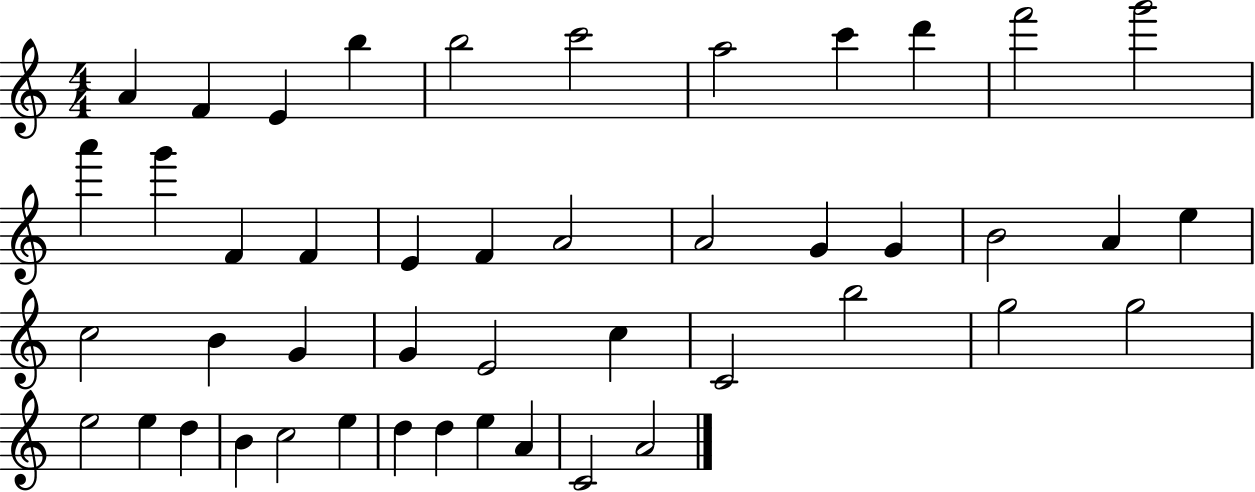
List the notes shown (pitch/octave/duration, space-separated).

A4/q F4/q E4/q B5/q B5/h C6/h A5/h C6/q D6/q F6/h G6/h A6/q G6/q F4/q F4/q E4/q F4/q A4/h A4/h G4/q G4/q B4/h A4/q E5/q C5/h B4/q G4/q G4/q E4/h C5/q C4/h B5/h G5/h G5/h E5/h E5/q D5/q B4/q C5/h E5/q D5/q D5/q E5/q A4/q C4/h A4/h